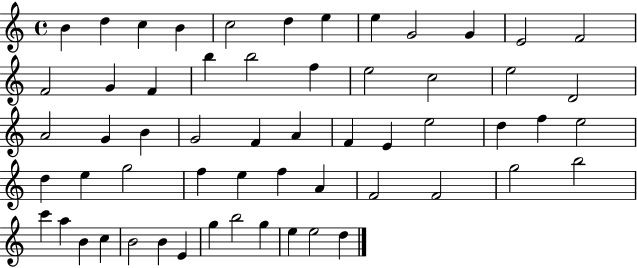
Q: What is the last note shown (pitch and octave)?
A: D5